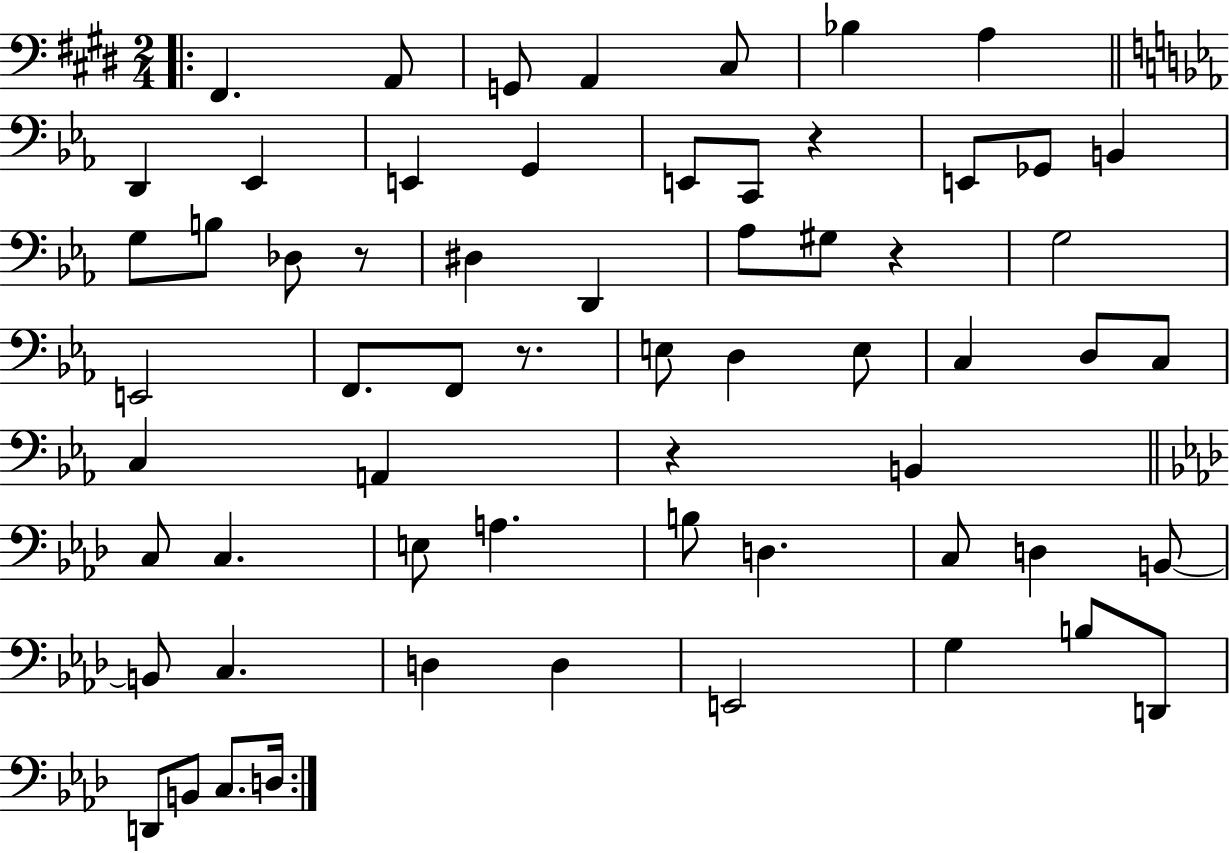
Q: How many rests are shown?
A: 5